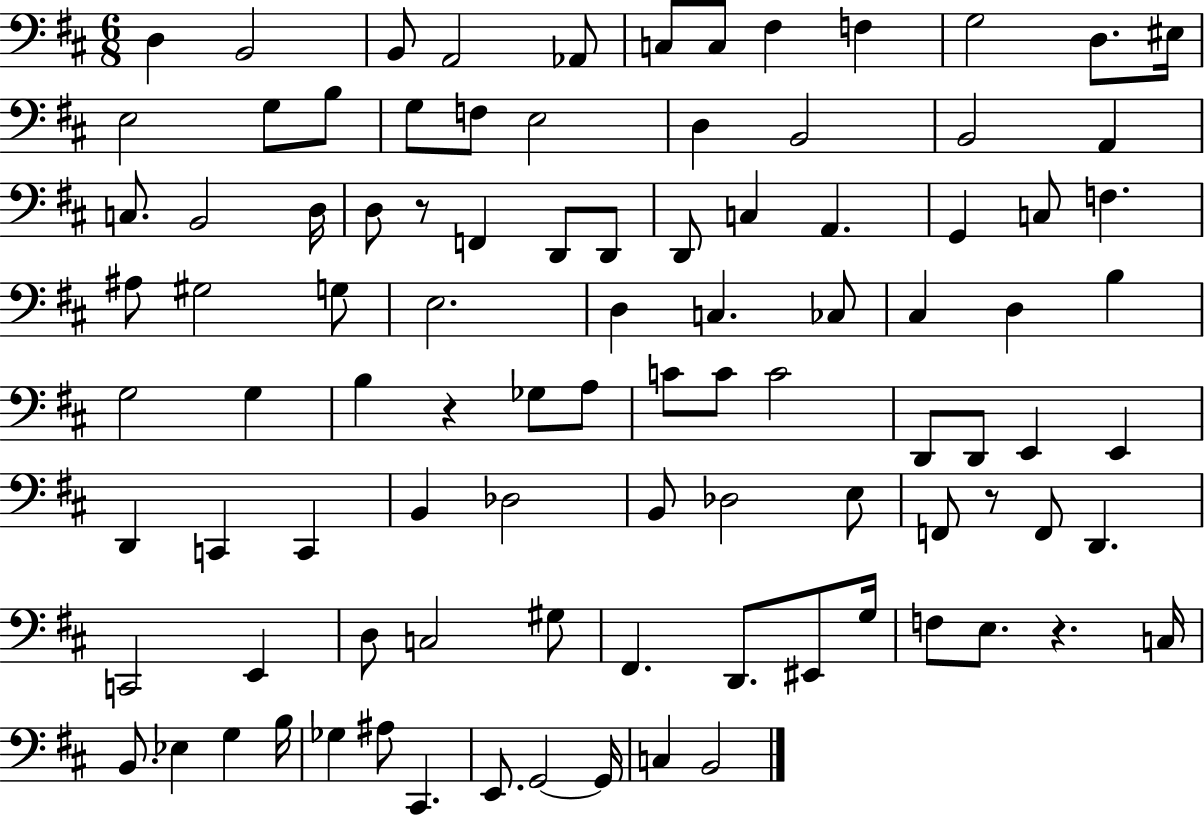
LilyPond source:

{
  \clef bass
  \numericTimeSignature
  \time 6/8
  \key d \major
  d4 b,2 | b,8 a,2 aes,8 | c8 c8 fis4 f4 | g2 d8. eis16 | \break e2 g8 b8 | g8 f8 e2 | d4 b,2 | b,2 a,4 | \break c8. b,2 d16 | d8 r8 f,4 d,8 d,8 | d,8 c4 a,4. | g,4 c8 f4. | \break ais8 gis2 g8 | e2. | d4 c4. ces8 | cis4 d4 b4 | \break g2 g4 | b4 r4 ges8 a8 | c'8 c'8 c'2 | d,8 d,8 e,4 e,4 | \break d,4 c,4 c,4 | b,4 des2 | b,8 des2 e8 | f,8 r8 f,8 d,4. | \break c,2 e,4 | d8 c2 gis8 | fis,4. d,8. eis,8 g16 | f8 e8. r4. c16 | \break b,8. ees4 g4 b16 | ges4 ais8 cis,4. | e,8. g,2~ g,16 | c4 b,2 | \break \bar "|."
}